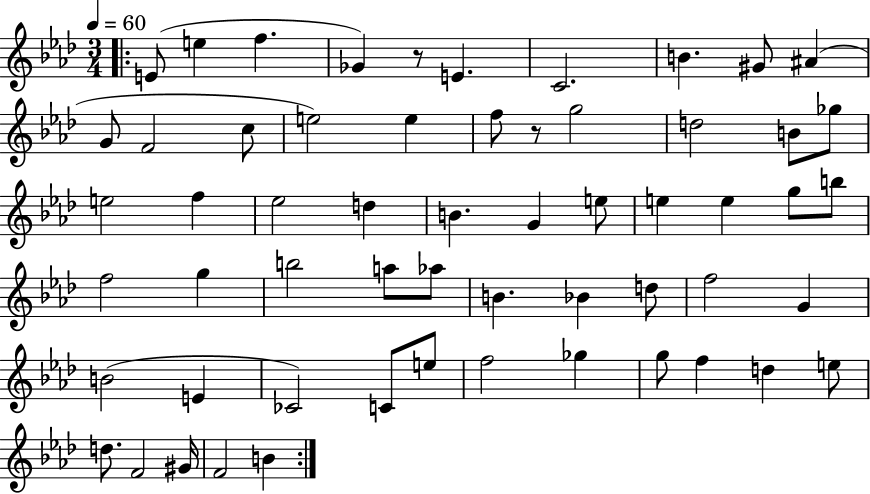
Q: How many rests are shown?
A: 2